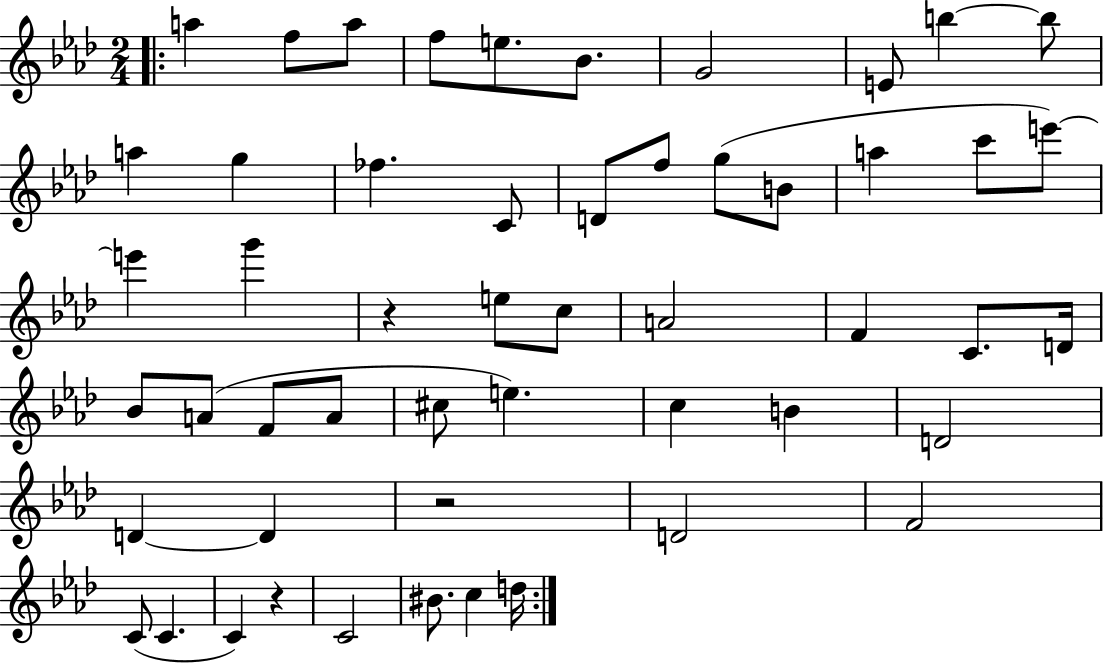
{
  \clef treble
  \numericTimeSignature
  \time 2/4
  \key aes \major
  \repeat volta 2 { \bar ".|:" a''4 f''8 a''8 | f''8 e''8. bes'8. | g'2 | e'8 b''4~ b''8 | \break a''4 g''4 | fes''4. c'8 | d'8 f''8 g''8( b'8 | a''4 c'''8 e'''8~) | \break e'''4 g'''4 | r4 e''8 c''8 | a'2 | f'4 c'8. d'16 | \break bes'8 a'8( f'8 a'8 | cis''8 e''4.) | c''4 b'4 | d'2 | \break d'4~ d'4 | r2 | d'2 | f'2 | \break c'8( c'4. | c'4) r4 | c'2 | bis'8. c''4 d''16 | \break }
}